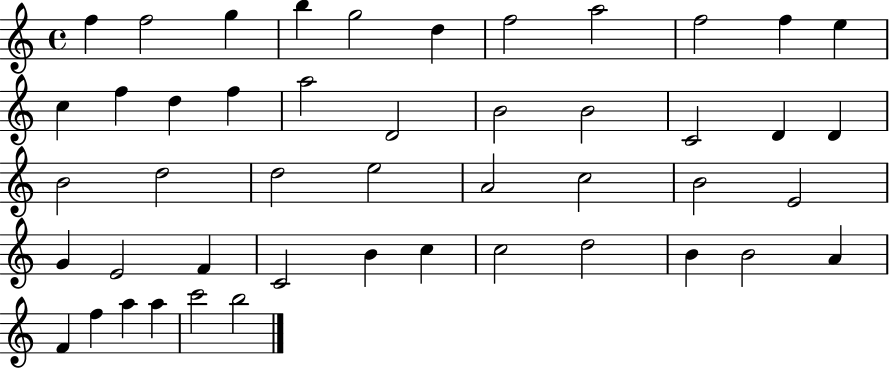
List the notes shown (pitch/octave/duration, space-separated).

F5/q F5/h G5/q B5/q G5/h D5/q F5/h A5/h F5/h F5/q E5/q C5/q F5/q D5/q F5/q A5/h D4/h B4/h B4/h C4/h D4/q D4/q B4/h D5/h D5/h E5/h A4/h C5/h B4/h E4/h G4/q E4/h F4/q C4/h B4/q C5/q C5/h D5/h B4/q B4/h A4/q F4/q F5/q A5/q A5/q C6/h B5/h